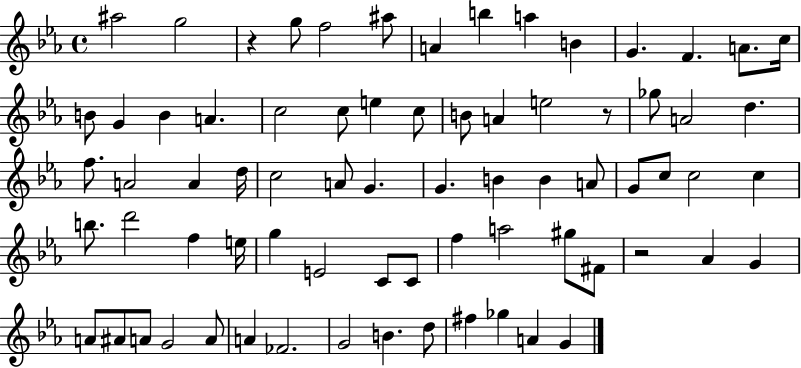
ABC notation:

X:1
T:
M:C
L:1/8
K:Eb
^a4 g4 | z2 g f4 ^a | =A2 =b2 =a2 =B2 | G3 F3 =A3/2 c/2 |
=B G2 =B2 =A3 | c4 c =e2 c | =B =A2 =e4 z | _g =A4 d3 |
f3/2 =A4 =A2 d/2 | c4 =A G3 | G3 =B2 =B2 =A | G c c4 c2 |
=b3/2 d'4 f2 =e/2 | g2 =E4 C C | f2 =a4 ^g ^F | z4 A2 G2 |
=A ^A =A G4 =A | =A2 _F6 | G4 =B3 d | ^f2 _g2 =A2 =G2 |]